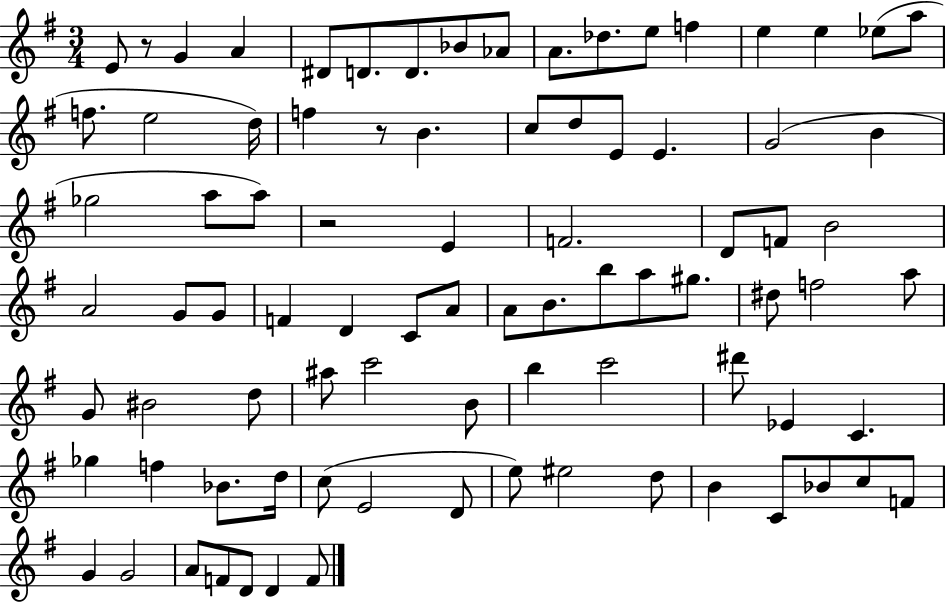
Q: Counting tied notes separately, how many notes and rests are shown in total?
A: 86